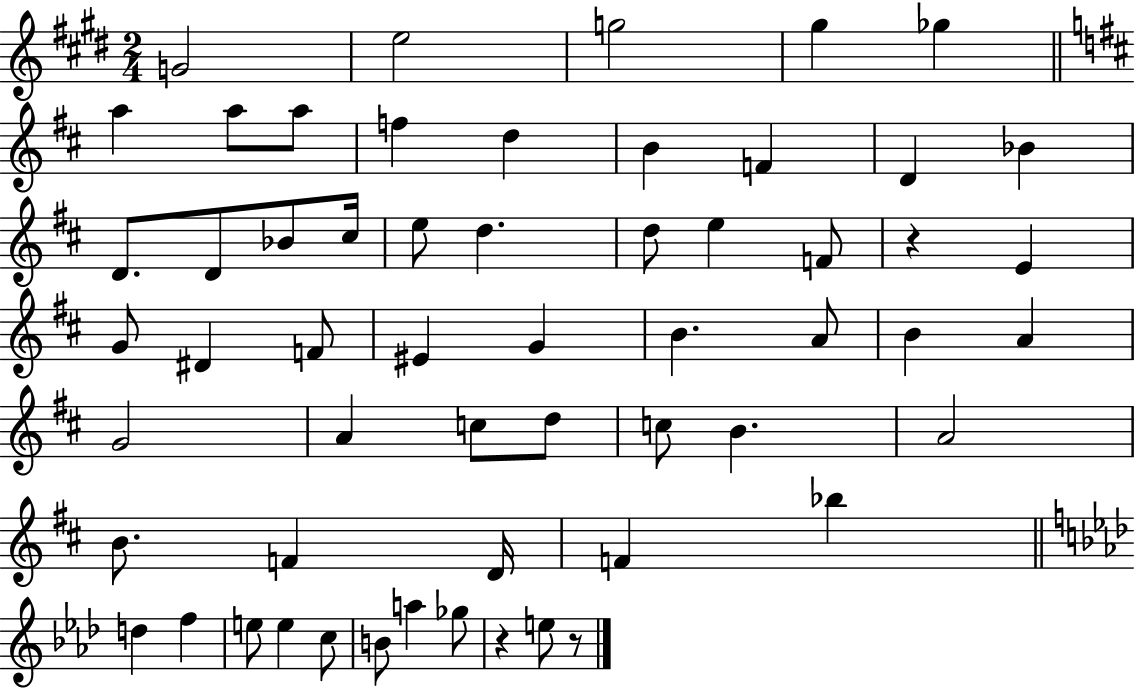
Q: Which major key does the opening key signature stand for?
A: E major